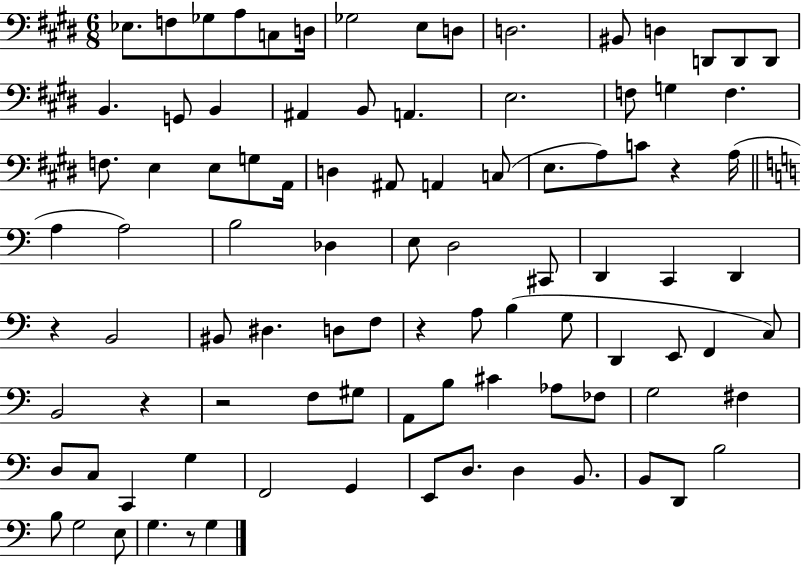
{
  \clef bass
  \numericTimeSignature
  \time 6/8
  \key e \major
  ees8. f8 ges8 a8 c8 d16 | ges2 e8 d8 | d2. | bis,8 d4 d,8 d,8 d,8 | \break b,4. g,8 b,4 | ais,4 b,8 a,4. | e2. | f8 g4 f4. | \break f8. e4 e8 g8 a,16 | d4 ais,8 a,4 c8( | e8. a8) c'8 r4 a16( | \bar "||" \break \key c \major a4 a2) | b2 des4 | e8 d2 cis,8 | d,4 c,4 d,4 | \break r4 b,2 | bis,8 dis4. d8 f8 | r4 a8 b4( g8 | d,4 e,8 f,4 c8) | \break b,2 r4 | r2 f8 gis8 | a,8 b8 cis'4 aes8 fes8 | g2 fis4 | \break d8 c8 c,4 g4 | f,2 g,4 | e,8 d8. d4 b,8. | b,8 d,8 b2 | \break b8 g2 e8 | g4. r8 g4 | \bar "|."
}